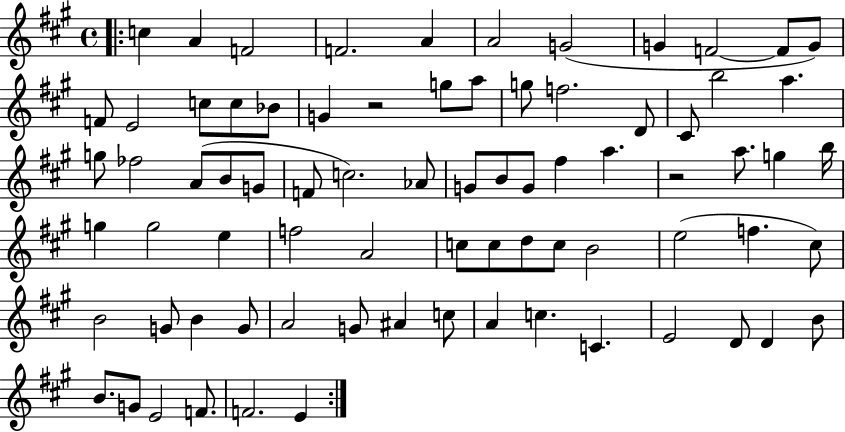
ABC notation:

X:1
T:
M:C
L:1/8
K:A
|: =c2 A2 =F4 | =F6 A2 | A4 (=G4 | =G2 =F4- =F =G) |
=F E4 =c =c _B | =G2 z4 =g a | =g =f6 D | C b4 a3 |
=g _f4 (A B =G | =F =c6) _A | =G B =G f2 a3 | z4 a3/2 =g2 b/2 |
=g2 =g4 e2 | =f4 A4 | =c =c d =c B4 | (e4 =f3 c) |
B4 =G B2 =G | A4 =G ^A2 =c | A2 =c3 =C3 | E4 D D2 B |
B3/2 =G E4 =F3/2 | =F6 E2 :|